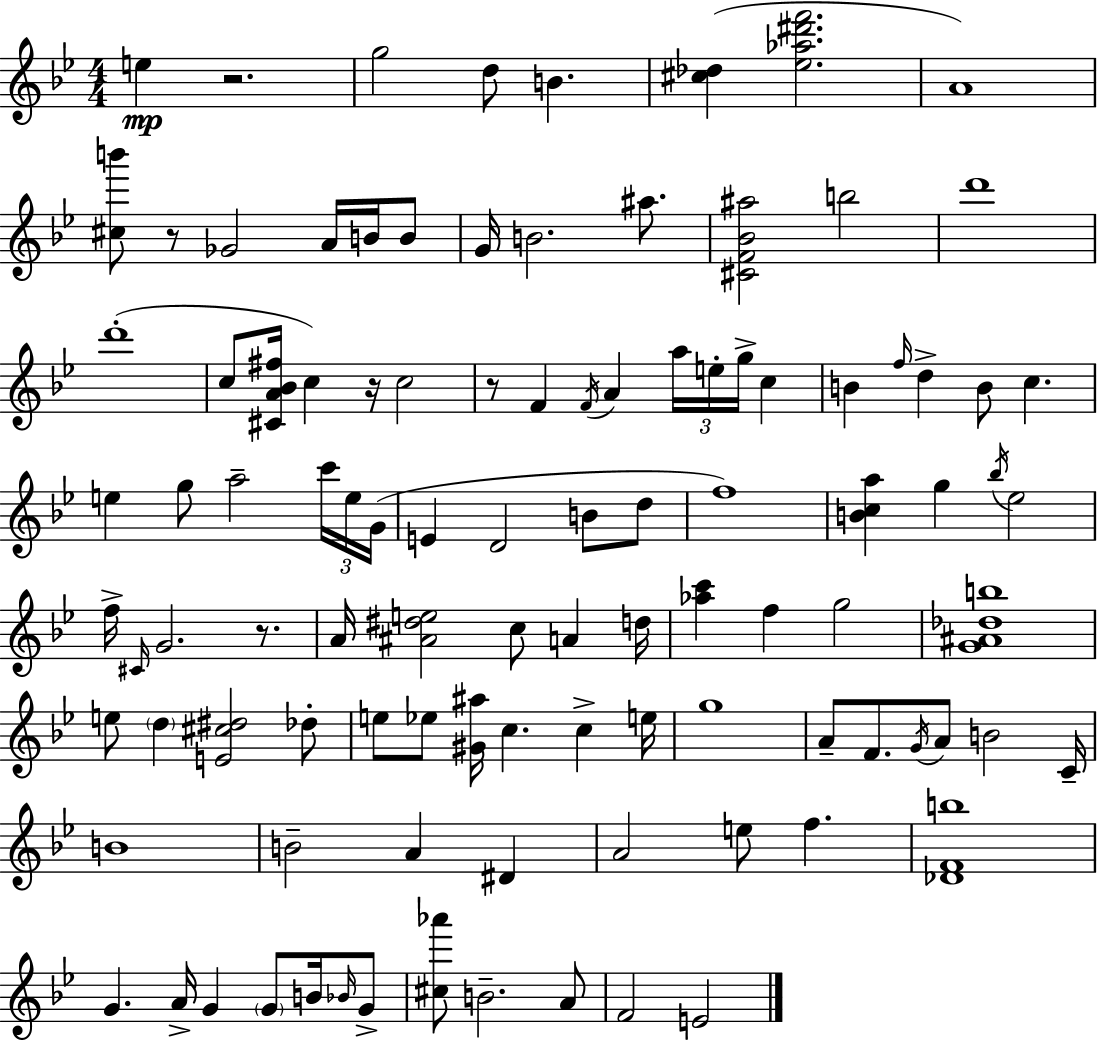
E5/q R/h. G5/h D5/e B4/q. [C#5,Db5]/q [Eb5,Ab5,D#6,F6]/h. A4/w [C#5,B6]/e R/e Gb4/h A4/s B4/s B4/e G4/s B4/h. A#5/e. [C#4,F4,Bb4,A#5]/h B5/h D6/w D6/w C5/e [C#4,A4,Bb4,F#5]/s C5/q R/s C5/h R/e F4/q {F4/s} A4/q 3(A5/s E5/s G5/s) C5/q B4/q {F5/s} D5/q B4/e C5/q. E5/q G5/e A5/h 3(C6/s E5/s G4/s) E4/q D4/h B4/e D5/e F5/w [B4,C5,A5]/q G5/q {Bb5/s} Eb5/h F5/s {C#4/s} G4/h. R/e. A4/s [A#4,D#5,E5]/h C5/e A4/q D5/s [Ab5,C6]/q F5/q G5/h [G4,A#4,Db5,B5]/w E5/e D5/q [E4,C#5,D#5]/h Db5/e E5/e Eb5/e [G#4,A#5]/s C5/q. C5/q E5/s G5/w A4/e F4/e. {G4/s} A4/e B4/h C4/s B4/w B4/h A4/q D#4/q A4/h E5/e F5/q. [Db4,F4,B5]/w G4/q. A4/s G4/q G4/e B4/s {Bb4/s} G4/e [C#5,Ab6]/e B4/h. A4/e F4/h E4/h